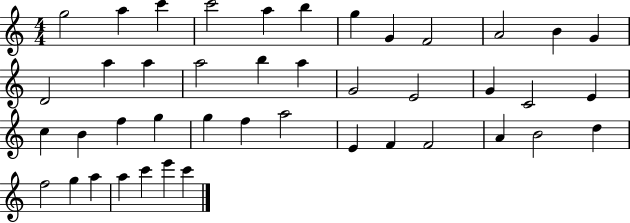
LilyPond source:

{
  \clef treble
  \numericTimeSignature
  \time 4/4
  \key c \major
  g''2 a''4 c'''4 | c'''2 a''4 b''4 | g''4 g'4 f'2 | a'2 b'4 g'4 | \break d'2 a''4 a''4 | a''2 b''4 a''4 | g'2 e'2 | g'4 c'2 e'4 | \break c''4 b'4 f''4 g''4 | g''4 f''4 a''2 | e'4 f'4 f'2 | a'4 b'2 d''4 | \break f''2 g''4 a''4 | a''4 c'''4 e'''4 c'''4 | \bar "|."
}